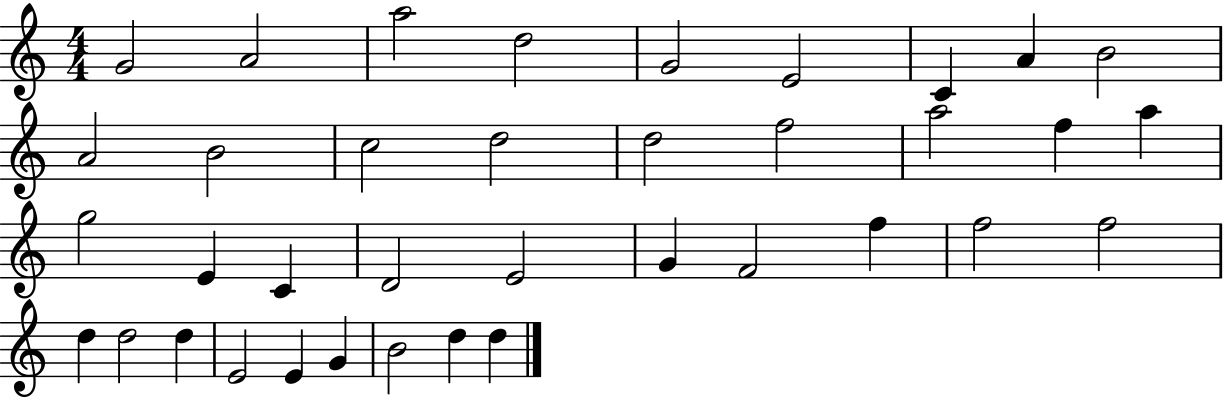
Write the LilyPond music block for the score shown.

{
  \clef treble
  \numericTimeSignature
  \time 4/4
  \key c \major
  g'2 a'2 | a''2 d''2 | g'2 e'2 | c'4 a'4 b'2 | \break a'2 b'2 | c''2 d''2 | d''2 f''2 | a''2 f''4 a''4 | \break g''2 e'4 c'4 | d'2 e'2 | g'4 f'2 f''4 | f''2 f''2 | \break d''4 d''2 d''4 | e'2 e'4 g'4 | b'2 d''4 d''4 | \bar "|."
}